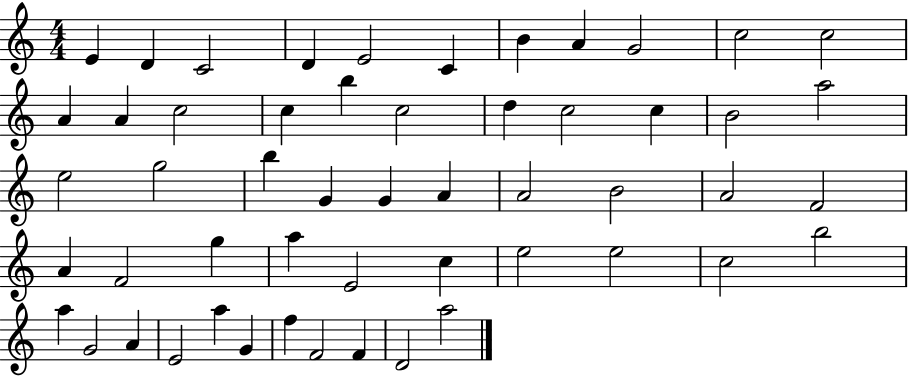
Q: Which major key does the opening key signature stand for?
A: C major